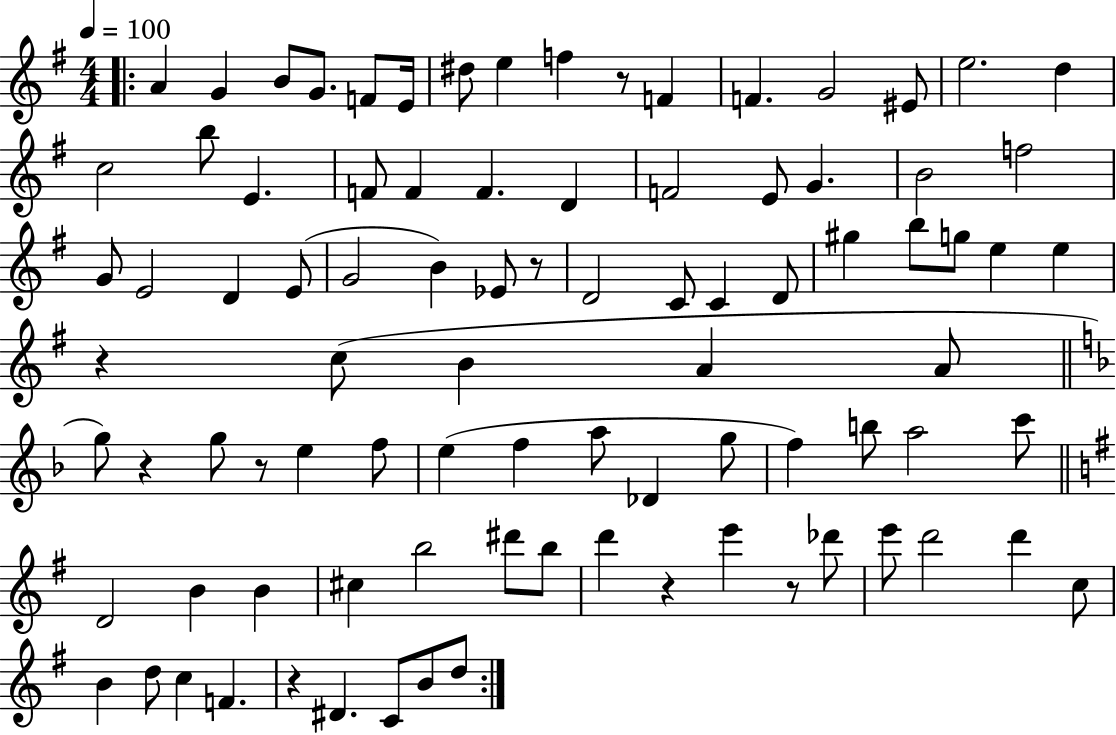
{
  \clef treble
  \numericTimeSignature
  \time 4/4
  \key g \major
  \tempo 4 = 100
  \repeat volta 2 { \bar ".|:" a'4 g'4 b'8 g'8. f'8 e'16 | dis''8 e''4 f''4 r8 f'4 | f'4. g'2 eis'8 | e''2. d''4 | \break c''2 b''8 e'4. | f'8 f'4 f'4. d'4 | f'2 e'8 g'4. | b'2 f''2 | \break g'8 e'2 d'4 e'8( | g'2 b'4) ees'8 r8 | d'2 c'8 c'4 d'8 | gis''4 b''8 g''8 e''4 e''4 | \break r4 c''8( b'4 a'4 a'8 | \bar "||" \break \key f \major g''8) r4 g''8 r8 e''4 f''8 | e''4( f''4 a''8 des'4 g''8 | f''4) b''8 a''2 c'''8 | \bar "||" \break \key e \minor d'2 b'4 b'4 | cis''4 b''2 dis'''8 b''8 | d'''4 r4 e'''4 r8 des'''8 | e'''8 d'''2 d'''4 c''8 | \break b'4 d''8 c''4 f'4. | r4 dis'4. c'8 b'8 d''8 | }
}